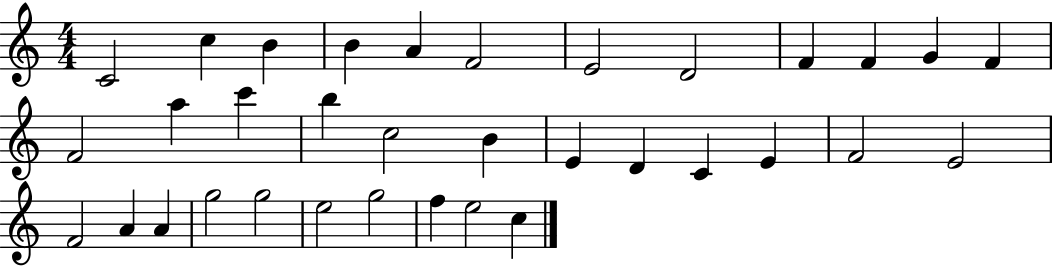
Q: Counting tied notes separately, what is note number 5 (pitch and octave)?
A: A4